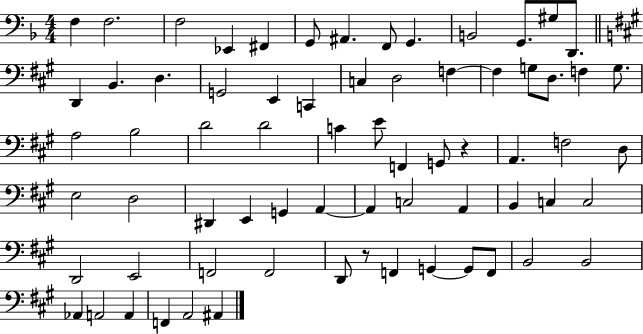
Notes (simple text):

F3/q F3/h. F3/h Eb2/q F#2/q G2/e A#2/q. F2/e G2/q. B2/h G2/e. G#3/e D2/e. D2/q B2/q. D3/q. G2/h E2/q C2/q C3/q D3/h F3/q F3/q G3/e D3/e. F3/q G3/e. A3/h B3/h D4/h D4/h C4/q E4/e F2/q G2/e R/q A2/q. F3/h D3/e E3/h D3/h D#2/q E2/q G2/q A2/q A2/q C3/h A2/q B2/q C3/q C3/h D2/h E2/h F2/h F2/h D2/e R/e F2/q G2/q G2/e F2/e B2/h B2/h Ab2/q A2/h A2/q F2/q A2/h A#2/q